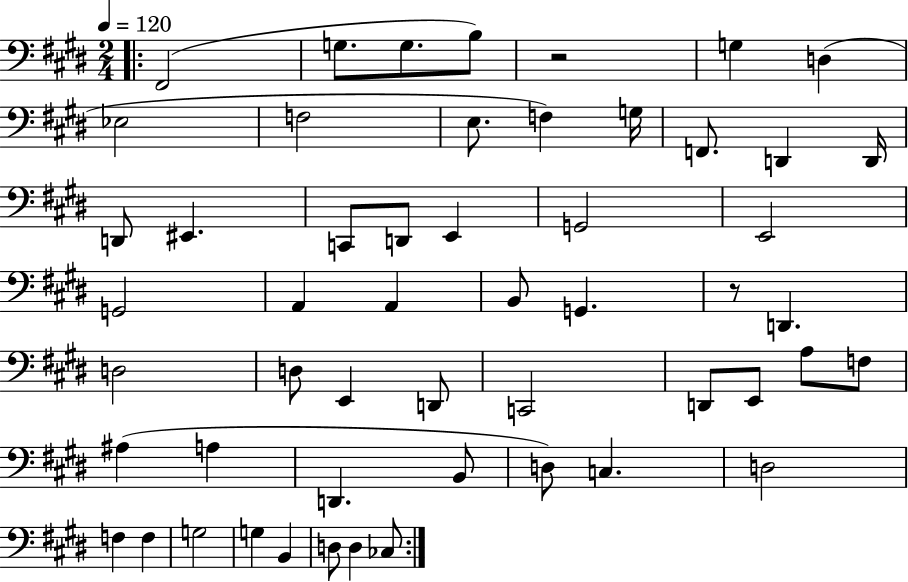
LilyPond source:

{
  \clef bass
  \numericTimeSignature
  \time 2/4
  \key e \major
  \tempo 4 = 120
  \repeat volta 2 { \bar ".|:" fis,2( | g8. g8. b8) | r2 | g4 d4( | \break ees2 | f2 | e8. f4) g16 | f,8. d,4 d,16 | \break d,8 eis,4. | c,8 d,8 e,4 | g,2 | e,2 | \break g,2 | a,4 a,4 | b,8 g,4. | r8 d,4. | \break d2 | d8 e,4 d,8 | c,2 | d,8 e,8 a8 f8 | \break ais4( a4 | d,4. b,8 | d8) c4. | d2 | \break f4 f4 | g2 | g4 b,4 | d8 d4 ces8 | \break }
}